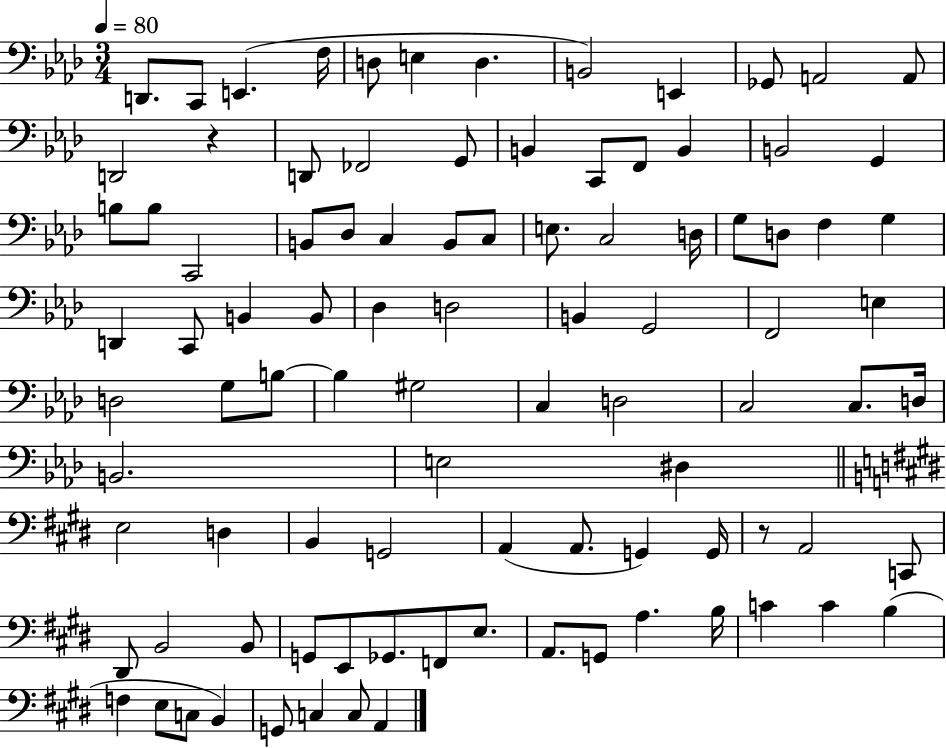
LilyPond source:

{
  \clef bass
  \numericTimeSignature
  \time 3/4
  \key aes \major
  \tempo 4 = 80
  d,8. c,8 e,4.( f16 | d8 e4 d4. | b,2) e,4 | ges,8 a,2 a,8 | \break d,2 r4 | d,8 fes,2 g,8 | b,4 c,8 f,8 b,4 | b,2 g,4 | \break b8 b8 c,2 | b,8 des8 c4 b,8 c8 | e8. c2 d16 | g8 d8 f4 g4 | \break d,4 c,8 b,4 b,8 | des4 d2 | b,4 g,2 | f,2 e4 | \break d2 g8 b8~ | b4 gis2 | c4 d2 | c2 c8. d16 | \break b,2. | e2 dis4 | \bar "||" \break \key e \major e2 d4 | b,4 g,2 | a,4( a,8. g,4) g,16 | r8 a,2 c,8 | \break dis,8 b,2 b,8 | g,8 e,8 ges,8. f,8 e8. | a,8. g,8 a4. b16 | c'4 c'4 b4( | \break f4 e8 c8 b,4) | g,8 c4 c8 a,4 | \bar "|."
}